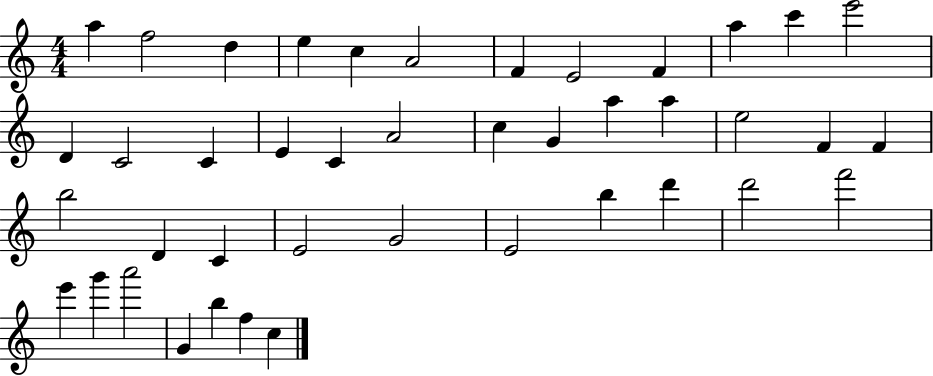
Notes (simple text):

A5/q F5/h D5/q E5/q C5/q A4/h F4/q E4/h F4/q A5/q C6/q E6/h D4/q C4/h C4/q E4/q C4/q A4/h C5/q G4/q A5/q A5/q E5/h F4/q F4/q B5/h D4/q C4/q E4/h G4/h E4/h B5/q D6/q D6/h F6/h E6/q G6/q A6/h G4/q B5/q F5/q C5/q